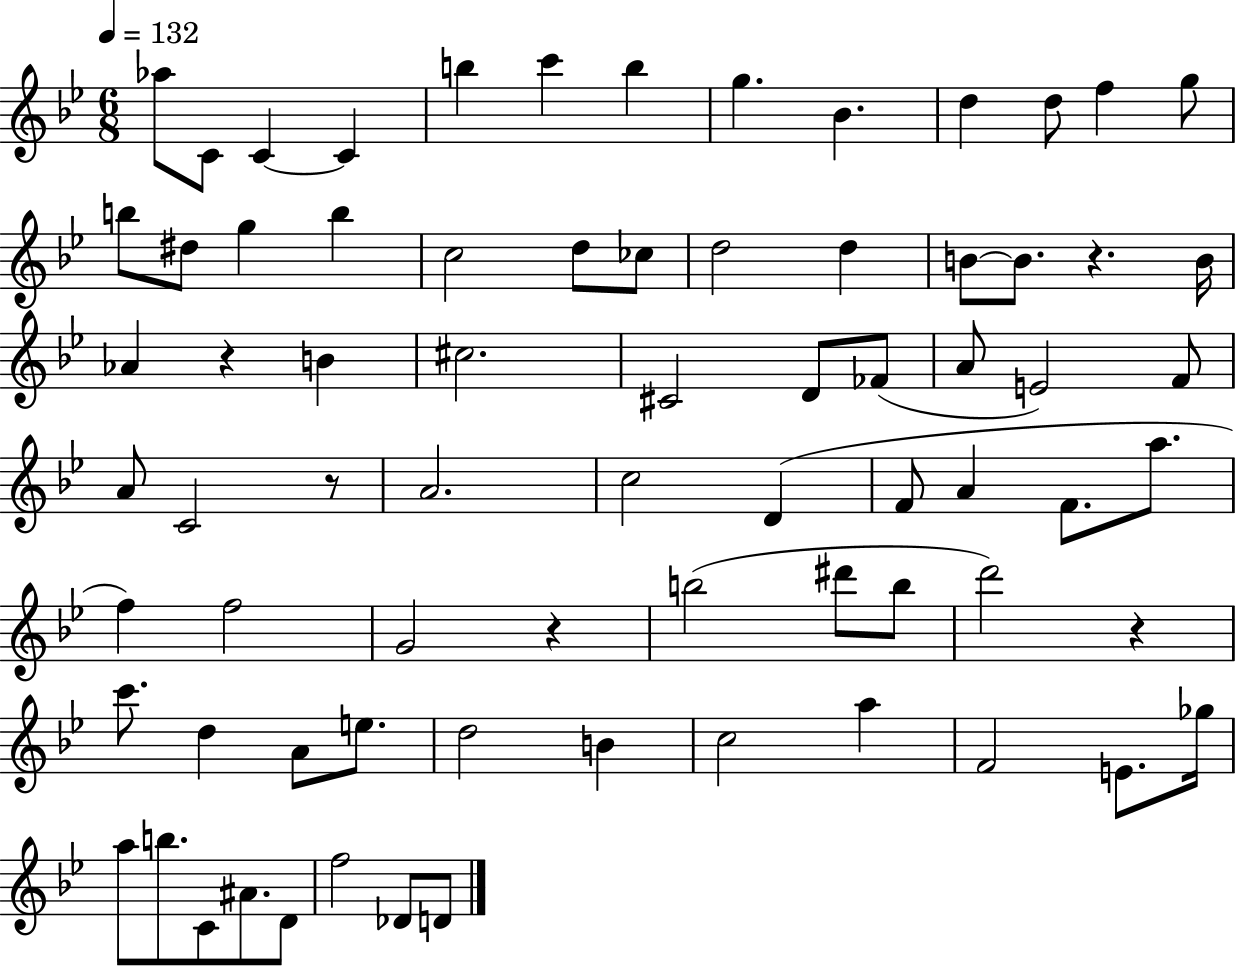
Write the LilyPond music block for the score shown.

{
  \clef treble
  \numericTimeSignature
  \time 6/8
  \key bes \major
  \tempo 4 = 132
  aes''8 c'8 c'4~ c'4 | b''4 c'''4 b''4 | g''4. bes'4. | d''4 d''8 f''4 g''8 | \break b''8 dis''8 g''4 b''4 | c''2 d''8 ces''8 | d''2 d''4 | b'8~ b'8. r4. b'16 | \break aes'4 r4 b'4 | cis''2. | cis'2 d'8 fes'8( | a'8 e'2) f'8 | \break a'8 c'2 r8 | a'2. | c''2 d'4( | f'8 a'4 f'8. a''8. | \break f''4) f''2 | g'2 r4 | b''2( dis'''8 b''8 | d'''2) r4 | \break c'''8. d''4 a'8 e''8. | d''2 b'4 | c''2 a''4 | f'2 e'8. ges''16 | \break a''8 b''8. c'8 ais'8. d'8 | f''2 des'8 d'8 | \bar "|."
}